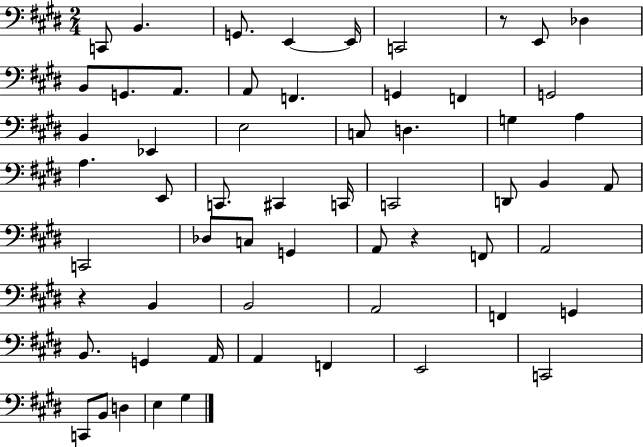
{
  \clef bass
  \numericTimeSignature
  \time 2/4
  \key e \major
  c,8 b,4. | g,8. e,4~ e,16 | c,2 | r8 e,8 des4 | \break b,8 g,8. a,8. | a,8 f,4. | g,4 f,4 | g,2 | \break b,4 ees,4 | e2 | c8 d4. | g4 a4 | \break a4. e,8 | c,8. cis,4 c,16 | c,2 | d,8 b,4 a,8 | \break c,2 | des8 c8 g,4 | a,8 r4 f,8 | a,2 | \break r4 b,4 | b,2 | a,2 | f,4 g,4 | \break b,8. g,4 a,16 | a,4 f,4 | e,2 | c,2 | \break c,8 b,8 d4 | e4 gis4 | \bar "|."
}